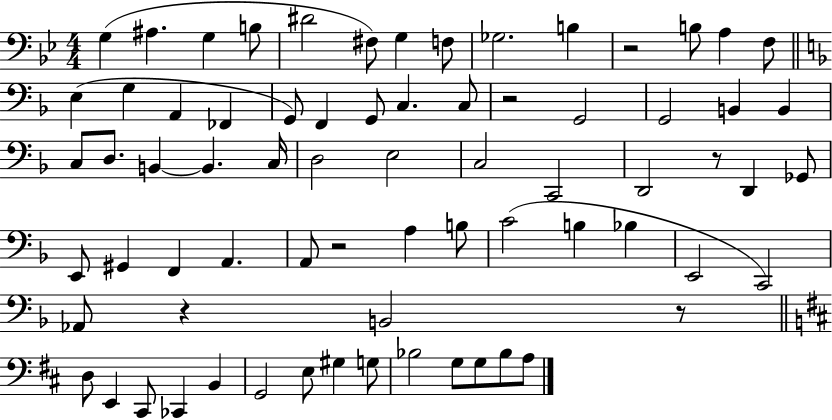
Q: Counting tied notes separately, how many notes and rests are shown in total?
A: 72